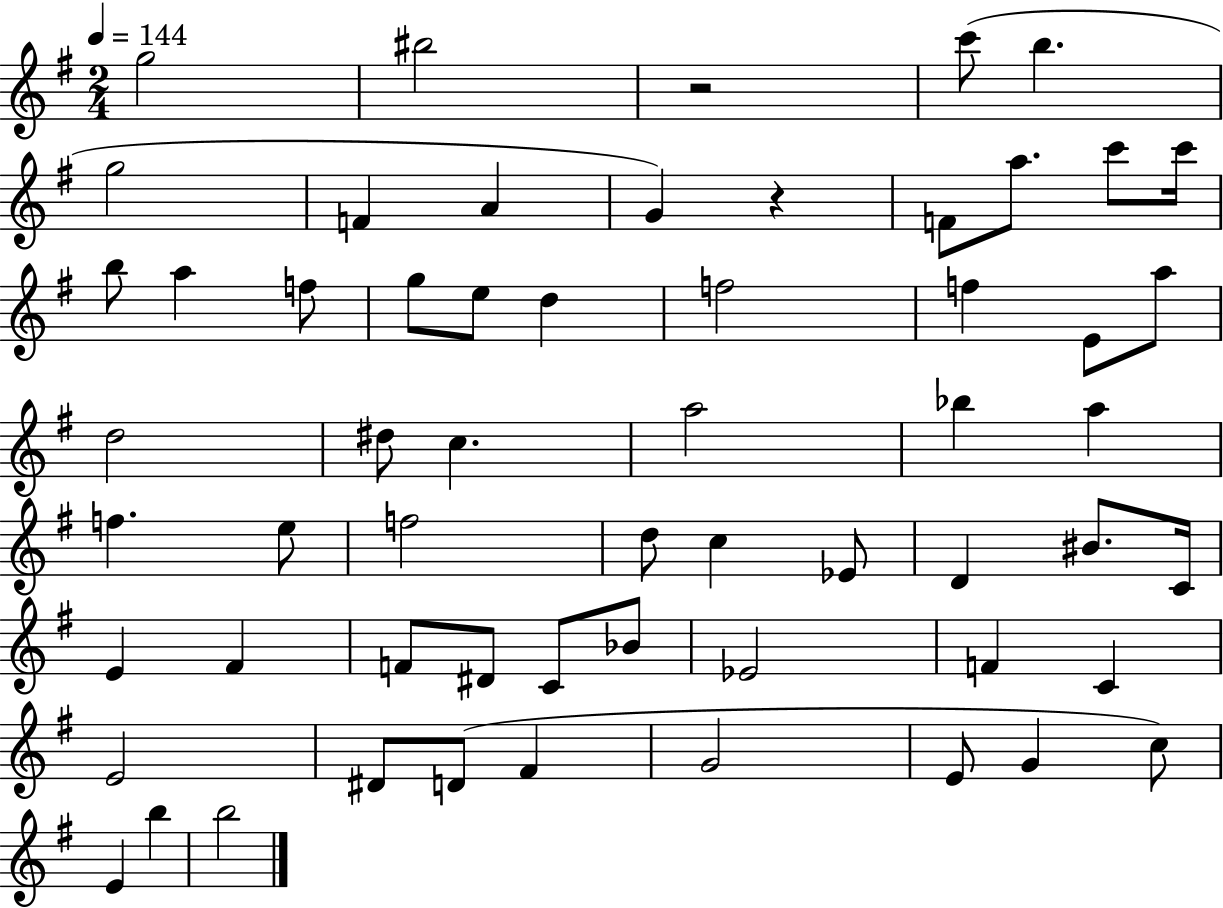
X:1
T:
M:2/4
L:1/8
Q:1/4=144
K:G
g4 | ^b4 | z4 | (c' b3 |
g4 | =F2 A2 | G2) z2 | =F a3/2 c' c'/2 |
b a2 =f | g e d2 | =f4 | =f2 E a |
d4 | ^d c3 | a4 | _b2 a2 |
=f3 e | =f4 | d c2 _E | D2 ^B3/2 C/2 |
E2 F2 | =F ^D C _B | _E4 | =F2 C2 |
E4 | ^D (=D F2 | G4 | E G2 c) |
E2 b2 | b4 |]